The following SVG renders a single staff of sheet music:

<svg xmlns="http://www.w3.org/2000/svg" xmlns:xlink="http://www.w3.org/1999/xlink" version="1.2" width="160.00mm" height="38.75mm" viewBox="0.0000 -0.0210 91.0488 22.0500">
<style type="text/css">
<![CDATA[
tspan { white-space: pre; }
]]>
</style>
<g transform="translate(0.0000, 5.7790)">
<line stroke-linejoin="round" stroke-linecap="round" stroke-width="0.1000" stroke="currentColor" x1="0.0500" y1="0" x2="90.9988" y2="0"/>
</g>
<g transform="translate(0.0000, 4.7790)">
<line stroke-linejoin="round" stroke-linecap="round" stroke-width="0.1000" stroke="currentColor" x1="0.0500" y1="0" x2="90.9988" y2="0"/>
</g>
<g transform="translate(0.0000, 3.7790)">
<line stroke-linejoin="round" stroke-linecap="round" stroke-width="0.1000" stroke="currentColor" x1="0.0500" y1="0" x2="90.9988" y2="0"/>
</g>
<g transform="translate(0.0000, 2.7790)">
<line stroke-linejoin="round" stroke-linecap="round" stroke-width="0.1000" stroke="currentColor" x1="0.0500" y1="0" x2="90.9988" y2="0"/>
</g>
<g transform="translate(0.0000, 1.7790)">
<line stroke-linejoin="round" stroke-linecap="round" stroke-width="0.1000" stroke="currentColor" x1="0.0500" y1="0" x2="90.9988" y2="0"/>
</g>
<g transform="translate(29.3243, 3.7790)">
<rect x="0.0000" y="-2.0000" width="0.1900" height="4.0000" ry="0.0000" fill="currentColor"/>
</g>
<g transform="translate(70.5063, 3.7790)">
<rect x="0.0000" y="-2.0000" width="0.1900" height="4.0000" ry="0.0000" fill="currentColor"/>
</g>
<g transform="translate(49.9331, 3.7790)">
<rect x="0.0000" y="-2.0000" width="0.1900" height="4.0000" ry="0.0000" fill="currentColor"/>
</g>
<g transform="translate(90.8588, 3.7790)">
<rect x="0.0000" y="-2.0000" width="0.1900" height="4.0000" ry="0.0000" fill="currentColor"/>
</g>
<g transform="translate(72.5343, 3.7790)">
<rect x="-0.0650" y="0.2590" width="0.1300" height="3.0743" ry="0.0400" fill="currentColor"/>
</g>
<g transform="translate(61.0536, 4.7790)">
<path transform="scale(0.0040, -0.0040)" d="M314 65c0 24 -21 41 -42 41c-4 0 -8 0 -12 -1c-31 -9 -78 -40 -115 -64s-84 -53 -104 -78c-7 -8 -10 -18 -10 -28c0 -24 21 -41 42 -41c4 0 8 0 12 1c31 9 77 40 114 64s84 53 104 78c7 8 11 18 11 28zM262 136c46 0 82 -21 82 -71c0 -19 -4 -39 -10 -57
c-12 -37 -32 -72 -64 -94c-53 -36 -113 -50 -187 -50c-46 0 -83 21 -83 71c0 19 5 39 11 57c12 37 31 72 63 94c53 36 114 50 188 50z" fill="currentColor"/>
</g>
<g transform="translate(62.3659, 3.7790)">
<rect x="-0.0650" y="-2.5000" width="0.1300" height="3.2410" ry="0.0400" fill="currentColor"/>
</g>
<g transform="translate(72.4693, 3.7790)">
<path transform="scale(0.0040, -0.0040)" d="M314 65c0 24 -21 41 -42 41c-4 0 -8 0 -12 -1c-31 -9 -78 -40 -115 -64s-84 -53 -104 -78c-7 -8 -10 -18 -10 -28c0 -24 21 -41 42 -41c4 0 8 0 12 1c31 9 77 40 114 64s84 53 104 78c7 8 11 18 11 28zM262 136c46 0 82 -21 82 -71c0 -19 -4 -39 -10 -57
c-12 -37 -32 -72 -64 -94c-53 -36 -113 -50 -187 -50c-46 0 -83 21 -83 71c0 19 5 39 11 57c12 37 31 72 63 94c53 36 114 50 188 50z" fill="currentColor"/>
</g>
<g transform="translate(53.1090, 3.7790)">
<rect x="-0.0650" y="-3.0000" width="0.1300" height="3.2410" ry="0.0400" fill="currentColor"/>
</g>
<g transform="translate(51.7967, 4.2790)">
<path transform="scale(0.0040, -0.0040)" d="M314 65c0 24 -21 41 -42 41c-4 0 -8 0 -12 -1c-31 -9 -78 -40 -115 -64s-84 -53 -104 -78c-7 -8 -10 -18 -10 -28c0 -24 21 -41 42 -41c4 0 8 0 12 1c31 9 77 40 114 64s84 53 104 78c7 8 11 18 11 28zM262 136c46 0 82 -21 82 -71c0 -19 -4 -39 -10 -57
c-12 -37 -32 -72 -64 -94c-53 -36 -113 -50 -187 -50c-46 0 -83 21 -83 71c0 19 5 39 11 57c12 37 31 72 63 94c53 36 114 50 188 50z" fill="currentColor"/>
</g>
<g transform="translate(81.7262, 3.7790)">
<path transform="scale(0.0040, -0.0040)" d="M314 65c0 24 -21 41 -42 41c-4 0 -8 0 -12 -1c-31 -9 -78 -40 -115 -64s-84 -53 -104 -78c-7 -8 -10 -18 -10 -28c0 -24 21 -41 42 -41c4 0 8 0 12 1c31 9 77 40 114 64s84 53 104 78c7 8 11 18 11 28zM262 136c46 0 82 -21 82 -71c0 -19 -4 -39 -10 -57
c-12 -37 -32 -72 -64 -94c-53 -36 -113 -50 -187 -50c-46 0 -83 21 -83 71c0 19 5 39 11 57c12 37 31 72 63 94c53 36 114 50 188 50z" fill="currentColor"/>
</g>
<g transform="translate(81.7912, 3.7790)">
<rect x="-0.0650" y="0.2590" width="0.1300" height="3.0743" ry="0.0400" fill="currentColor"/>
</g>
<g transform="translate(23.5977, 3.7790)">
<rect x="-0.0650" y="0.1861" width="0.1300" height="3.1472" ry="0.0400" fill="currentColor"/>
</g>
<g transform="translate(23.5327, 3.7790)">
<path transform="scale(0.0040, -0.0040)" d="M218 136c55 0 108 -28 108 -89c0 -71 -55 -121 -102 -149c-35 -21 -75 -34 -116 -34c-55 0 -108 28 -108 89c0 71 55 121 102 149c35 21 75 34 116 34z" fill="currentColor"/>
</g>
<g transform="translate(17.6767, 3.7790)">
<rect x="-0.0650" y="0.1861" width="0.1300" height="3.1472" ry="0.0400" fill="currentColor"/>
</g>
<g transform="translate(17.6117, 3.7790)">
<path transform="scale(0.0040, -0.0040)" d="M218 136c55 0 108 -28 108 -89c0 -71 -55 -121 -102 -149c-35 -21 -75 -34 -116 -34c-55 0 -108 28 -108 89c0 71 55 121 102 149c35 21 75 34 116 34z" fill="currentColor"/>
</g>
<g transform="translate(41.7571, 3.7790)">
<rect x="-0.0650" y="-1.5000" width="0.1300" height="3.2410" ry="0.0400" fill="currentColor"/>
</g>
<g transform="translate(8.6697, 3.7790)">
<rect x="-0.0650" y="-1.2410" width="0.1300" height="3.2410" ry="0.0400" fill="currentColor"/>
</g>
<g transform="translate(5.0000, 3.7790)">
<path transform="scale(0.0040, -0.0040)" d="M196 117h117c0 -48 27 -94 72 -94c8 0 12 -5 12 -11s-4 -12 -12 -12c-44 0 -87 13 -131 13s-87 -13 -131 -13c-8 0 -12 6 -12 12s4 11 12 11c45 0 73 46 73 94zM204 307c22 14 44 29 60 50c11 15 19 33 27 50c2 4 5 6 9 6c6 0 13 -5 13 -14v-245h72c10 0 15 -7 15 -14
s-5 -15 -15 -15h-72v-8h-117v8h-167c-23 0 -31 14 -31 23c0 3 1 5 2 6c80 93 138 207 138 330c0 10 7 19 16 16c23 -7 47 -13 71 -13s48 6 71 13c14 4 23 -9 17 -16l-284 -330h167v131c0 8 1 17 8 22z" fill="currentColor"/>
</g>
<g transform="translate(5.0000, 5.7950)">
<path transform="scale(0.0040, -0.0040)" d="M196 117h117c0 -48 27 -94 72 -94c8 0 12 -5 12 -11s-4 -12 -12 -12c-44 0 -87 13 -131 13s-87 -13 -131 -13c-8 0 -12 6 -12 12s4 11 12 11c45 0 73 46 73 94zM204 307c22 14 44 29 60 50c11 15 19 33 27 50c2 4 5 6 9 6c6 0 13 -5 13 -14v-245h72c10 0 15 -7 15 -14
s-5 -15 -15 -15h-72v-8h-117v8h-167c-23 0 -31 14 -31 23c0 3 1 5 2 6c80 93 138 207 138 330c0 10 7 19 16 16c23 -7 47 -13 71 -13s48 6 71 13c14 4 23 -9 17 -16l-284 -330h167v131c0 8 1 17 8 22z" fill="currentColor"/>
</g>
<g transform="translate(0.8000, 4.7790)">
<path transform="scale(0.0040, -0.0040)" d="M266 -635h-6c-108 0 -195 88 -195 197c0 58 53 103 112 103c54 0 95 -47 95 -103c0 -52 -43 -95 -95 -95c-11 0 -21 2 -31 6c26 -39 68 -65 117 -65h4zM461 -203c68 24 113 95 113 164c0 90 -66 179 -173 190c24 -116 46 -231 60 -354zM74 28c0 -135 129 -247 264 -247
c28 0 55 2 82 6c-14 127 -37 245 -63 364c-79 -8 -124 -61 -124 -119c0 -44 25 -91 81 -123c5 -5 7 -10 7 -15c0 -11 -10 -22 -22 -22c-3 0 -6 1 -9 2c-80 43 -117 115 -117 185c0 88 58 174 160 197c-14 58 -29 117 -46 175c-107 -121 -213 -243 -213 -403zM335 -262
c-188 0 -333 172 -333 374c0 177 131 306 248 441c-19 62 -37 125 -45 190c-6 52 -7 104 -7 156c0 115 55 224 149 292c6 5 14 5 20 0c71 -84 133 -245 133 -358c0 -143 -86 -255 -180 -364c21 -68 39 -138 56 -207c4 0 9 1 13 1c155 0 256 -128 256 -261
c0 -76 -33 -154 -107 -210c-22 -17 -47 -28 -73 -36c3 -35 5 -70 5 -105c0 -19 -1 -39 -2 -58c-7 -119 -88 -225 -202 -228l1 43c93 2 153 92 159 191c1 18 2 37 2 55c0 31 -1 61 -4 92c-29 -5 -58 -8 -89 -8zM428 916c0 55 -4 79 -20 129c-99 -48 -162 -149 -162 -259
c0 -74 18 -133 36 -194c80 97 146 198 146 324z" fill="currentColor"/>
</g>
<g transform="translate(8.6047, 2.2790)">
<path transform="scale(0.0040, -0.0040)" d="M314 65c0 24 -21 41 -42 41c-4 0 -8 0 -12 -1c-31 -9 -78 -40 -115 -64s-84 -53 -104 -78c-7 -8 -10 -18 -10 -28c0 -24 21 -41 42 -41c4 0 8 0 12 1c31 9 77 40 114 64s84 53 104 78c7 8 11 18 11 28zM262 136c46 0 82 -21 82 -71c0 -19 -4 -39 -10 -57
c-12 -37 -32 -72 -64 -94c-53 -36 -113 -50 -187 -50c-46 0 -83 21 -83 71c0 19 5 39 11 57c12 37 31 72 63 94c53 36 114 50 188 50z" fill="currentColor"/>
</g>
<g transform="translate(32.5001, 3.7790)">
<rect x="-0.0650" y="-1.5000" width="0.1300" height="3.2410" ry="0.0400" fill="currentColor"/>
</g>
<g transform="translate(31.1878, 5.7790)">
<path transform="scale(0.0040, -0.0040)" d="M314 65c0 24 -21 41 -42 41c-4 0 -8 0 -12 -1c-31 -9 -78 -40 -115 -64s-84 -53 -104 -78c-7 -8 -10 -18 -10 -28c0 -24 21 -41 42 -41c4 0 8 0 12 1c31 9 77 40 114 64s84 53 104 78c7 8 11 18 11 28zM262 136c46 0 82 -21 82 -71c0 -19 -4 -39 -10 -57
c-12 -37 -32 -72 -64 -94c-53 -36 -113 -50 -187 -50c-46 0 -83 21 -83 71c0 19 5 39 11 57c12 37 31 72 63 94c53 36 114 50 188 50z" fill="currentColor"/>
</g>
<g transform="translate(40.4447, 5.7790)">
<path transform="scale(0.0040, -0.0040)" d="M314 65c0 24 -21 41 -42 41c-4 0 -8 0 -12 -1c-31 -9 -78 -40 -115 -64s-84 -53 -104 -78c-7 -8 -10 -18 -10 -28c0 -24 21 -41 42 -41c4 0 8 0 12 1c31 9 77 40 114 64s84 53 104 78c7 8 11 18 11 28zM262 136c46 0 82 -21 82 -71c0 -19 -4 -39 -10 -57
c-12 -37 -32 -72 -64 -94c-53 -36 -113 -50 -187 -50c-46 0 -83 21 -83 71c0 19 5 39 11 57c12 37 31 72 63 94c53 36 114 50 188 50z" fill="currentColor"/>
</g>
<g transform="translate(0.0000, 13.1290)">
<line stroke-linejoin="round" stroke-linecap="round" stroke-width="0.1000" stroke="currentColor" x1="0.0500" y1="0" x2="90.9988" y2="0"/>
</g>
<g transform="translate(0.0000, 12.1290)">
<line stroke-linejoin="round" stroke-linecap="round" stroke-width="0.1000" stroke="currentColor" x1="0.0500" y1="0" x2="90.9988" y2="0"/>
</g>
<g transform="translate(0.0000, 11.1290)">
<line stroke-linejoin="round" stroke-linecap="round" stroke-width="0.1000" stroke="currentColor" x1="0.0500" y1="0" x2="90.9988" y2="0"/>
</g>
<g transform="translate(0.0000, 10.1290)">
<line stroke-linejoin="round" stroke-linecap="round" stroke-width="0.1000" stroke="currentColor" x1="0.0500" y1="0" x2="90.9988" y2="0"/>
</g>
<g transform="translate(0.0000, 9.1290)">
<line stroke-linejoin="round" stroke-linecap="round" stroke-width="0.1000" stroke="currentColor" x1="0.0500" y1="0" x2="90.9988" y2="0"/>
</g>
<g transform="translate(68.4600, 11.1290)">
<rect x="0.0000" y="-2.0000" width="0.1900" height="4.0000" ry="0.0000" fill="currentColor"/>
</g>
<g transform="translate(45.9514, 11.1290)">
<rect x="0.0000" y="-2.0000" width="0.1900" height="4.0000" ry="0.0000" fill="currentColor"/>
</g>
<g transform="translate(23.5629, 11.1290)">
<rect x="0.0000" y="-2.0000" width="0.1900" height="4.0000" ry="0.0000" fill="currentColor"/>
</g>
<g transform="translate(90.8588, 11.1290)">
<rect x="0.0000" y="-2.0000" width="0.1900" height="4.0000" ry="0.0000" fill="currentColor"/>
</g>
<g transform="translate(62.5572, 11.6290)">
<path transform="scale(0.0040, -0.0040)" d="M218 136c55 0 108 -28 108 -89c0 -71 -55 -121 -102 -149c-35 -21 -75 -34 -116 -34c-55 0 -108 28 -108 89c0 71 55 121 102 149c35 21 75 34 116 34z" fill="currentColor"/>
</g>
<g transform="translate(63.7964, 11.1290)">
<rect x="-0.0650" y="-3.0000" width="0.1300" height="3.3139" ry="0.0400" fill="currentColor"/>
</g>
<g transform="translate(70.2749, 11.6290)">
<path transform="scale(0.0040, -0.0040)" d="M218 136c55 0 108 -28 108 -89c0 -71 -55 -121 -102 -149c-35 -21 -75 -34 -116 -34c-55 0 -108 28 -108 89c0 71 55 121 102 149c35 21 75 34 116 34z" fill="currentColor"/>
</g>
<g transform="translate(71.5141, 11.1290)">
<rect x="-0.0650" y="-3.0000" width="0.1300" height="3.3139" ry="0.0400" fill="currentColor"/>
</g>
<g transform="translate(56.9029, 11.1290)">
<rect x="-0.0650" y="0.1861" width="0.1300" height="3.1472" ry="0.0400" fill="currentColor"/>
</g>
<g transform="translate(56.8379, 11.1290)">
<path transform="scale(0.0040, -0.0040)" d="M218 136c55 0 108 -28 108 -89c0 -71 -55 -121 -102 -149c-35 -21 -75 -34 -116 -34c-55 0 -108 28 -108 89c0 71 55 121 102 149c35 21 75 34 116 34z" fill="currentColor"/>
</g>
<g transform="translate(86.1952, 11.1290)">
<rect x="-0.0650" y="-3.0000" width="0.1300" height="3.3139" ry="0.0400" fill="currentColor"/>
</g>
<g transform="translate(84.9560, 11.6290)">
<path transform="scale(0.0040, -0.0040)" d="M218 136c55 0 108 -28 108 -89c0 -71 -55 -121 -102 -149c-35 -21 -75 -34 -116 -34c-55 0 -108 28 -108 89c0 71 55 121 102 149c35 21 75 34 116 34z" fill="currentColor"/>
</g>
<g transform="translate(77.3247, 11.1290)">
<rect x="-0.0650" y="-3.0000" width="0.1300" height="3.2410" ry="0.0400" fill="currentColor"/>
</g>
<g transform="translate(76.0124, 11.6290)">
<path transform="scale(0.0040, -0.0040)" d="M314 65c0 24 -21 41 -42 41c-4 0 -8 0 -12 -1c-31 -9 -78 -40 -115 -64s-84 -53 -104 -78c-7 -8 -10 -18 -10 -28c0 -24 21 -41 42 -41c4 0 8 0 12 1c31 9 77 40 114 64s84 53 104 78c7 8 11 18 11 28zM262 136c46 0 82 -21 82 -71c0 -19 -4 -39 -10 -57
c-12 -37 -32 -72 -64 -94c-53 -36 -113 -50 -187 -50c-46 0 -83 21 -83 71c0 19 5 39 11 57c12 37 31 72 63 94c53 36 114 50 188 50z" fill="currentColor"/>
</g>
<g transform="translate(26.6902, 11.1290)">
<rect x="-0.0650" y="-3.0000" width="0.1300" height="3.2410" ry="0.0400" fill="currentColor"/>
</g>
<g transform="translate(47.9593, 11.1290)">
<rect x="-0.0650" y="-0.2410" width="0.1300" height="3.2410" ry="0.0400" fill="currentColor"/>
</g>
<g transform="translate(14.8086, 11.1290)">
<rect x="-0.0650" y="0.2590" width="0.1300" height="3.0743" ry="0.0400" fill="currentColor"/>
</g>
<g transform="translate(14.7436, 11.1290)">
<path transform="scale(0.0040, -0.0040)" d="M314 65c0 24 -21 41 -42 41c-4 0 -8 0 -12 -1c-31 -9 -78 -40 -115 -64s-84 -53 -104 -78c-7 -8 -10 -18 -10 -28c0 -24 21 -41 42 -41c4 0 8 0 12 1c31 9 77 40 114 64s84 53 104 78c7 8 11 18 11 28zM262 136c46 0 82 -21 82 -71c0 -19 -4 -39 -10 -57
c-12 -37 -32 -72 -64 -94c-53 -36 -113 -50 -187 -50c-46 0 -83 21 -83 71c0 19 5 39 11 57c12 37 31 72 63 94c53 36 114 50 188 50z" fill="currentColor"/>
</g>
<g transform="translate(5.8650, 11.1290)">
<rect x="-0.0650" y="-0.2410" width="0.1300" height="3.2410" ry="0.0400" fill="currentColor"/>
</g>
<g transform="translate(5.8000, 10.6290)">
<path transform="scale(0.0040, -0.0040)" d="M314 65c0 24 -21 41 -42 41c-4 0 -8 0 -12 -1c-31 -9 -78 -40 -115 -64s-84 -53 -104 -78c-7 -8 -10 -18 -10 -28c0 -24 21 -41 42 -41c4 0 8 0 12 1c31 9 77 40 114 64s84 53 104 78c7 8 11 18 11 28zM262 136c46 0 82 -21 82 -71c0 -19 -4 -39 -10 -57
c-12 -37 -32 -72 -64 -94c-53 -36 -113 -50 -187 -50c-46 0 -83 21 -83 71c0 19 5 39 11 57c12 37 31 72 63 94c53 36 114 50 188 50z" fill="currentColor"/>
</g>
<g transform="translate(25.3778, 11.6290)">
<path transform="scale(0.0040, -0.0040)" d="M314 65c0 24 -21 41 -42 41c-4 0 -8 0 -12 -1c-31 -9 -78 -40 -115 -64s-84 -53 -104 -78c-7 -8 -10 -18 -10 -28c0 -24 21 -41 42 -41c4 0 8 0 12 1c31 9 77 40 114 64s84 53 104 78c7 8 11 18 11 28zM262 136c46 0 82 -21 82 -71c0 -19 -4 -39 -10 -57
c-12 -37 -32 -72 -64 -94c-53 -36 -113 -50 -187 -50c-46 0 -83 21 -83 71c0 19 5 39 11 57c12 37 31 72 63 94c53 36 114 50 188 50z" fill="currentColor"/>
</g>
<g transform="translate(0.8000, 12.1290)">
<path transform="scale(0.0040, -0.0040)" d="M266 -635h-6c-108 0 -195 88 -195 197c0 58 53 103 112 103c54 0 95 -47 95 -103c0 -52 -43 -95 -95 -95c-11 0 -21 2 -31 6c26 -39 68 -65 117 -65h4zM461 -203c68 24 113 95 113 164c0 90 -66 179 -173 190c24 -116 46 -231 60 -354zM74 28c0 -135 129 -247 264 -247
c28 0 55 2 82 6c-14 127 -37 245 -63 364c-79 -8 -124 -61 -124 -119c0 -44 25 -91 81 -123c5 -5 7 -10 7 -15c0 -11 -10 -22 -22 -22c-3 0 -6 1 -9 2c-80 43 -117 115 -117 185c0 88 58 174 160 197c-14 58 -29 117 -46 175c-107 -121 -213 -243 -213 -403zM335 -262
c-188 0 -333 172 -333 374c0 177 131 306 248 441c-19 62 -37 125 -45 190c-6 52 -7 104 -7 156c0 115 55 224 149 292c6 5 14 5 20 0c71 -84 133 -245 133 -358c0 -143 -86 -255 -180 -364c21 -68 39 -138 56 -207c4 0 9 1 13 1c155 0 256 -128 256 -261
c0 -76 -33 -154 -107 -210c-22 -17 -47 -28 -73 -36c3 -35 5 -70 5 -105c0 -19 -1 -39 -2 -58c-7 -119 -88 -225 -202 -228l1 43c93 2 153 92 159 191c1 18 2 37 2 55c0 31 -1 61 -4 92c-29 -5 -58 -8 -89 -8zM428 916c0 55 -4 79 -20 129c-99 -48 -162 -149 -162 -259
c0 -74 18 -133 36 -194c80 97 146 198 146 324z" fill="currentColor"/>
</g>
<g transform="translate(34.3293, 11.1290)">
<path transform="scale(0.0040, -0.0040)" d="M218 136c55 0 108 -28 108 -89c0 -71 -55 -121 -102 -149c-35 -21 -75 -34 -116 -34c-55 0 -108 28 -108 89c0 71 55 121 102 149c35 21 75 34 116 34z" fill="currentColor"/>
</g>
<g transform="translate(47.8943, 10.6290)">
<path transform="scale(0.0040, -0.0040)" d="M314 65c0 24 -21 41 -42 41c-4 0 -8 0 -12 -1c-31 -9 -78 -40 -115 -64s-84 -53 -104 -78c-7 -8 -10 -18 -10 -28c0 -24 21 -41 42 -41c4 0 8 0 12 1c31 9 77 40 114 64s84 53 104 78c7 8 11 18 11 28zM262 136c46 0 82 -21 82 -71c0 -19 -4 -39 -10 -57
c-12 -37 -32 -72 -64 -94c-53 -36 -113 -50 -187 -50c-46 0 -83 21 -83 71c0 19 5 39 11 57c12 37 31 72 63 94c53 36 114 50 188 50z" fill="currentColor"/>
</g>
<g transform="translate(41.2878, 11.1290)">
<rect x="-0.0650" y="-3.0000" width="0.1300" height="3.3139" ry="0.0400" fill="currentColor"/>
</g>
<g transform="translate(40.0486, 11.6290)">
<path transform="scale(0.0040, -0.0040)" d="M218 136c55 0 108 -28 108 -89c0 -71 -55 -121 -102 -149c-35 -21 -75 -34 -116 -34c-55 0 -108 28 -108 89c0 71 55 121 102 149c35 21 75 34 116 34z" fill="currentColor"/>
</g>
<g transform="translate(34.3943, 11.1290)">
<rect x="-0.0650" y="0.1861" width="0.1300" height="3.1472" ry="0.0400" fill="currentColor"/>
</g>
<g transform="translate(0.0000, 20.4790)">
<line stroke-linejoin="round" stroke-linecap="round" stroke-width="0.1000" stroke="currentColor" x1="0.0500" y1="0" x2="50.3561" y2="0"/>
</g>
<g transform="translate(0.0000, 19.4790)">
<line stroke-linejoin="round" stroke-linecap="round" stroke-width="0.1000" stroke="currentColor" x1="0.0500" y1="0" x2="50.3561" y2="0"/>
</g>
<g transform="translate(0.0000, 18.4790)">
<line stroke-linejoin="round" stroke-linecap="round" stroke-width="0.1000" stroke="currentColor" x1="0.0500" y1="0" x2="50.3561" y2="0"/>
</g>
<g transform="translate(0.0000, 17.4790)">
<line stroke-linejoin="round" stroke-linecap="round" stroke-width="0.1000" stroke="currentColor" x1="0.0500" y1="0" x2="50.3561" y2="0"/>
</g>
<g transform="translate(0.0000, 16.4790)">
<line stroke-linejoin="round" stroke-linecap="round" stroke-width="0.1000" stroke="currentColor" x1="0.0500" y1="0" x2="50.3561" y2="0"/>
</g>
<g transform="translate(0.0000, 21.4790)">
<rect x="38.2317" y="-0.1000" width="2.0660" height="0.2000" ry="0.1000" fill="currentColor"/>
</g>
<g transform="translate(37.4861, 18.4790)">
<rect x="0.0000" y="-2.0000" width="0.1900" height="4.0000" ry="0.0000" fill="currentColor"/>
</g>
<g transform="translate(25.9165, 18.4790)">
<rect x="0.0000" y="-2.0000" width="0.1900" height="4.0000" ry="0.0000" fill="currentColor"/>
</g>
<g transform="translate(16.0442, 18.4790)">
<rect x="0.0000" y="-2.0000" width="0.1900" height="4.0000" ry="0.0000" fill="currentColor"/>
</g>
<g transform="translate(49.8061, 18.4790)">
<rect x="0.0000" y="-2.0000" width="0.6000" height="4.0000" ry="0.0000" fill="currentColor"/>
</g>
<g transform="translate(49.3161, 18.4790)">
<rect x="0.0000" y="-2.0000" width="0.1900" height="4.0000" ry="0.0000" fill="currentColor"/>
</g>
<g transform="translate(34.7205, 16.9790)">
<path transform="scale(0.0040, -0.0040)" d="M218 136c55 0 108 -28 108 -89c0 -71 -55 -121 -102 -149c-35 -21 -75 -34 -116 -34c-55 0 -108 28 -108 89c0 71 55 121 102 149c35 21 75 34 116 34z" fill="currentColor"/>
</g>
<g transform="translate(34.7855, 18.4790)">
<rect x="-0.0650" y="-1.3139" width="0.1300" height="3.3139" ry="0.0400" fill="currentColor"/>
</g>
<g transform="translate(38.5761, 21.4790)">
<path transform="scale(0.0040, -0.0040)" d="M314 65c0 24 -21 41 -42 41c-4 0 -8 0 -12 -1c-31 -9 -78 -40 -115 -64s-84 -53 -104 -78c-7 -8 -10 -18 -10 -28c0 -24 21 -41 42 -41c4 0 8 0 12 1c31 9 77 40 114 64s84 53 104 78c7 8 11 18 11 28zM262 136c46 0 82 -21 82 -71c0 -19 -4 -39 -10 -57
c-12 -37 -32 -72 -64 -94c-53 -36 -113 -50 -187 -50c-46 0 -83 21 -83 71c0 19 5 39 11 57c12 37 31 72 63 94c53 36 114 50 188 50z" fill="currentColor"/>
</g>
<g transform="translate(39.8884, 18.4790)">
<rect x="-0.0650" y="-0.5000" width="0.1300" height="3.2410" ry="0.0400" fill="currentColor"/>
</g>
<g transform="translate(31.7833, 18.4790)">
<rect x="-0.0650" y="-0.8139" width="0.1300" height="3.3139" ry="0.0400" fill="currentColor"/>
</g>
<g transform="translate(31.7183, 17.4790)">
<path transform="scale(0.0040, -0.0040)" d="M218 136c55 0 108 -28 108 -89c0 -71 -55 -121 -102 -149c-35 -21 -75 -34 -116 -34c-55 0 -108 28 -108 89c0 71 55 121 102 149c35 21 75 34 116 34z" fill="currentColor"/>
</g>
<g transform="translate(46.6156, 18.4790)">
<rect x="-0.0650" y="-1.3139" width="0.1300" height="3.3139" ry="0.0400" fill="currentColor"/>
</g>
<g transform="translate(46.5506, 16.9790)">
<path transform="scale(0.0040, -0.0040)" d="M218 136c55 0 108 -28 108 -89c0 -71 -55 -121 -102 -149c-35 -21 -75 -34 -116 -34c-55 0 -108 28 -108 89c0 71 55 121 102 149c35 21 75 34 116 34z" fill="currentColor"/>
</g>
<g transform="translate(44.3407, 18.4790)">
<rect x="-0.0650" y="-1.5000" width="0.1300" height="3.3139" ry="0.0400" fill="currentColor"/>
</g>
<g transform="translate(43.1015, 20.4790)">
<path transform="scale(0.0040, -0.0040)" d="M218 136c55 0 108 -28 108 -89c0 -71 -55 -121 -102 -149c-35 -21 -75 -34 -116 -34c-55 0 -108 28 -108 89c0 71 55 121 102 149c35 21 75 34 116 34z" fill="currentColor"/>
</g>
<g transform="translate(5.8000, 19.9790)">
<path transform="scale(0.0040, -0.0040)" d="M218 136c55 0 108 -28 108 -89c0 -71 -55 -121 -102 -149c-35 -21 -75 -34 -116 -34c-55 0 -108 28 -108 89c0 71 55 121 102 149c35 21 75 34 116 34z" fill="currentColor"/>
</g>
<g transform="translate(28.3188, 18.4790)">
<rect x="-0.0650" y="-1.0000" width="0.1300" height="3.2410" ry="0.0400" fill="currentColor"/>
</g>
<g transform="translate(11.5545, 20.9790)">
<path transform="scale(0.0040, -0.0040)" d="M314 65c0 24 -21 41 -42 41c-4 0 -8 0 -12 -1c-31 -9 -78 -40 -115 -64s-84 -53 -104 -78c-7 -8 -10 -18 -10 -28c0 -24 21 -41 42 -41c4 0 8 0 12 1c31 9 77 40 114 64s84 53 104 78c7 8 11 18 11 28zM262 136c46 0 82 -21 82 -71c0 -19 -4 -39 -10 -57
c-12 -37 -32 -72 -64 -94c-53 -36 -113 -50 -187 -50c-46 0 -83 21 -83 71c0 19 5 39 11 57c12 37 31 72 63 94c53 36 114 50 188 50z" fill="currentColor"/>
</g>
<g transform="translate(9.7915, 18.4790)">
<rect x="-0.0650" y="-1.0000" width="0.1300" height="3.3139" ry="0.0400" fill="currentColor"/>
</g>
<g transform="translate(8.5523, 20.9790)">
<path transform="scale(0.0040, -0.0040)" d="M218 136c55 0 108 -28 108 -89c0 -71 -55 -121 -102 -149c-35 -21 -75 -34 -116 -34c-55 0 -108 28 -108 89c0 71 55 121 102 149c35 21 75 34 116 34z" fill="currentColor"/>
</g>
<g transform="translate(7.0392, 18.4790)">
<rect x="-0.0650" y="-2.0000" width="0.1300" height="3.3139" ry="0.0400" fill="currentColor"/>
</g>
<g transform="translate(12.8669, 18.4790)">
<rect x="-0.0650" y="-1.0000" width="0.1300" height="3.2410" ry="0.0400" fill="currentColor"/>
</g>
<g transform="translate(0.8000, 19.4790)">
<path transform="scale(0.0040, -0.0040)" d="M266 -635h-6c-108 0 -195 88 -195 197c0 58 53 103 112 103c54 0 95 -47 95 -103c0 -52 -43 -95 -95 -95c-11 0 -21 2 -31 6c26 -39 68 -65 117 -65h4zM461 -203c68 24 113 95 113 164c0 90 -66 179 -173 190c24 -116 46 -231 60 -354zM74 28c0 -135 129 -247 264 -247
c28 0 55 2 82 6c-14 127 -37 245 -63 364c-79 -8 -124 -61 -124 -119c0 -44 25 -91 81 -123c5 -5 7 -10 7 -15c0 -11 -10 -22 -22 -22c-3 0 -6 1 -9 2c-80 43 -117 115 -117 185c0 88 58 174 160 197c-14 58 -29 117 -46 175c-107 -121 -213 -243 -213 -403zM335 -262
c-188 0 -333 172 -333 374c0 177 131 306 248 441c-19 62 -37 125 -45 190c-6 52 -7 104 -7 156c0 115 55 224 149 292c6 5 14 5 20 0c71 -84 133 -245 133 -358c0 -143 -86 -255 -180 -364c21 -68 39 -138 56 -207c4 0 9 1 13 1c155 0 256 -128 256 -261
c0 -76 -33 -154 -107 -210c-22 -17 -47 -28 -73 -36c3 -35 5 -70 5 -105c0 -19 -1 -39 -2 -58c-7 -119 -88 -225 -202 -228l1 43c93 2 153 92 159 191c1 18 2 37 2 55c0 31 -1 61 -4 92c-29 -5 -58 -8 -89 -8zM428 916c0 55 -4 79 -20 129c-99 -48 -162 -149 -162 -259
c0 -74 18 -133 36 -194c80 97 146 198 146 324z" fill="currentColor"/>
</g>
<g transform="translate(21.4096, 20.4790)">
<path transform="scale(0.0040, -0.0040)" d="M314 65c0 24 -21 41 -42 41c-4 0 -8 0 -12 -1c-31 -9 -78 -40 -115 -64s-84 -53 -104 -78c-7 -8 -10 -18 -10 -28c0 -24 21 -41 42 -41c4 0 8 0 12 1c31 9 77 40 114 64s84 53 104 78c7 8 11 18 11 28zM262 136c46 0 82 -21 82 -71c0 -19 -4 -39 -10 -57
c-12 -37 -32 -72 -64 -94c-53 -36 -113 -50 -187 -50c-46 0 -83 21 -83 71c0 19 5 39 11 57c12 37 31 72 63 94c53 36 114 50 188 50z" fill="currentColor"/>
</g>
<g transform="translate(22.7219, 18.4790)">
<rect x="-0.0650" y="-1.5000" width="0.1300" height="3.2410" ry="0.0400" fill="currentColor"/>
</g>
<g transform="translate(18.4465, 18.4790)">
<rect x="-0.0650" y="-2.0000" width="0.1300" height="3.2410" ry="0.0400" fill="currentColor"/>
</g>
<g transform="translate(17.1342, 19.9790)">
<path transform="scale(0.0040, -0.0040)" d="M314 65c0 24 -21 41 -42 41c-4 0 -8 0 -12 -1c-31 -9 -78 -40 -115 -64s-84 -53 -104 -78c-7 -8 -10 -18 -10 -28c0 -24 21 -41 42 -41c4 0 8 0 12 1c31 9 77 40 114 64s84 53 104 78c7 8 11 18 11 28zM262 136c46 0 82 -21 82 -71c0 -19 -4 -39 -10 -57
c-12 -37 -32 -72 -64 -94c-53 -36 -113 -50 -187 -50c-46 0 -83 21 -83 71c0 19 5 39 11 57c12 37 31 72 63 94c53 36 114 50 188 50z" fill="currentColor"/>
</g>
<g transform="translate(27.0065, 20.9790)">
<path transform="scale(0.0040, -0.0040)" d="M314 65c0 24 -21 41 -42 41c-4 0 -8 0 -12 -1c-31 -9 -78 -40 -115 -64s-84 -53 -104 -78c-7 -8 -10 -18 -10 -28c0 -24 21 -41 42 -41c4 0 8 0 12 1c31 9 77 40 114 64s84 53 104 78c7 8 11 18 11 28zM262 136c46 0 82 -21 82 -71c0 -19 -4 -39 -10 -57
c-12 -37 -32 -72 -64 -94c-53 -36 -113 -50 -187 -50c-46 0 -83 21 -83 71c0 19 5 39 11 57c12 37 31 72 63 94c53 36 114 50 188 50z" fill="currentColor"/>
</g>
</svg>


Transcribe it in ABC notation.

X:1
T:
M:4/4
L:1/8
K:C
e4 B2 B2 | E4 E4 | A4 G4 | B4 B4 |
c4 B4 | A4 B2 A2 | c4 B2 A2 | A2 A4 A2 |
F2 D2 D4 | F4 E4 | D4 d2 e2 | C4 E2 e2 |]